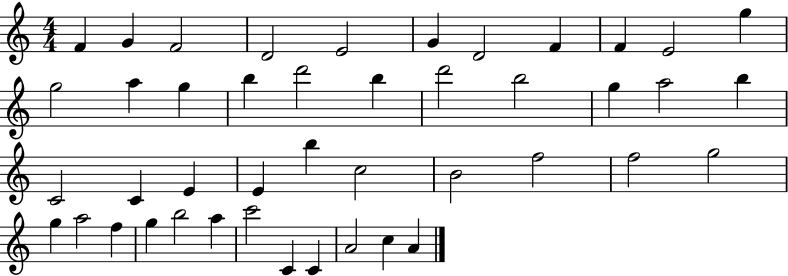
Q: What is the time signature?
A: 4/4